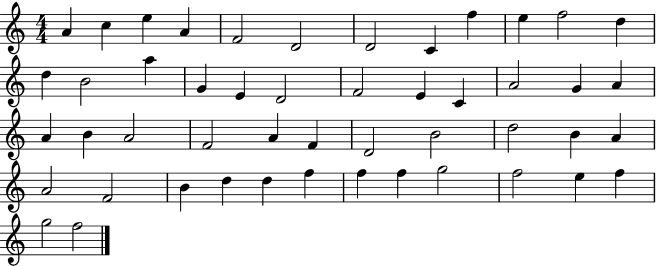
A4/q C5/q E5/q A4/q F4/h D4/h D4/h C4/q F5/q E5/q F5/h D5/q D5/q B4/h A5/q G4/q E4/q D4/h F4/h E4/q C4/q A4/h G4/q A4/q A4/q B4/q A4/h F4/h A4/q F4/q D4/h B4/h D5/h B4/q A4/q A4/h F4/h B4/q D5/q D5/q F5/q F5/q F5/q G5/h F5/h E5/q F5/q G5/h F5/h